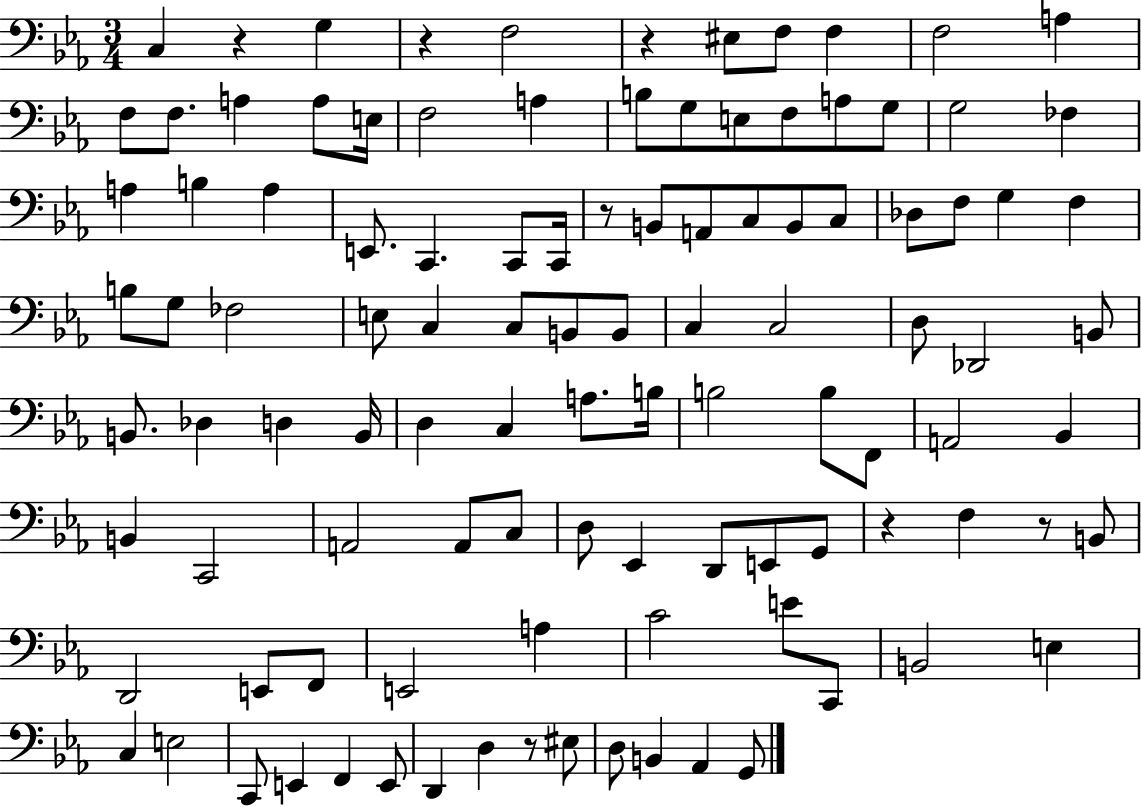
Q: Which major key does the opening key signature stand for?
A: Eb major